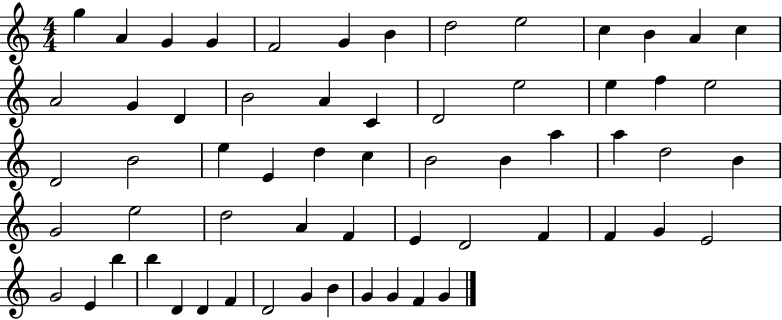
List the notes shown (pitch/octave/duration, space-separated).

G5/q A4/q G4/q G4/q F4/h G4/q B4/q D5/h E5/h C5/q B4/q A4/q C5/q A4/h G4/q D4/q B4/h A4/q C4/q D4/h E5/h E5/q F5/q E5/h D4/h B4/h E5/q E4/q D5/q C5/q B4/h B4/q A5/q A5/q D5/h B4/q G4/h E5/h D5/h A4/q F4/q E4/q D4/h F4/q F4/q G4/q E4/h G4/h E4/q B5/q B5/q D4/q D4/q F4/q D4/h G4/q B4/q G4/q G4/q F4/q G4/q